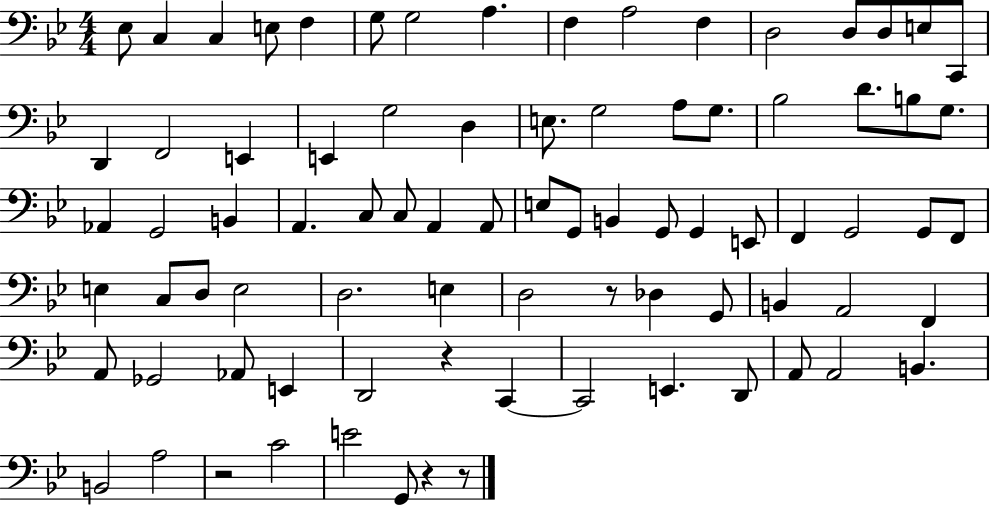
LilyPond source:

{
  \clef bass
  \numericTimeSignature
  \time 4/4
  \key bes \major
  ees8 c4 c4 e8 f4 | g8 g2 a4. | f4 a2 f4 | d2 d8 d8 e8 c,8 | \break d,4 f,2 e,4 | e,4 g2 d4 | e8. g2 a8 g8. | bes2 d'8. b8 g8. | \break aes,4 g,2 b,4 | a,4. c8 c8 a,4 a,8 | e8 g,8 b,4 g,8 g,4 e,8 | f,4 g,2 g,8 f,8 | \break e4 c8 d8 e2 | d2. e4 | d2 r8 des4 g,8 | b,4 a,2 f,4 | \break a,8 ges,2 aes,8 e,4 | d,2 r4 c,4~ | c,2 e,4. d,8 | a,8 a,2 b,4. | \break b,2 a2 | r2 c'2 | e'2 g,8 r4 r8 | \bar "|."
}